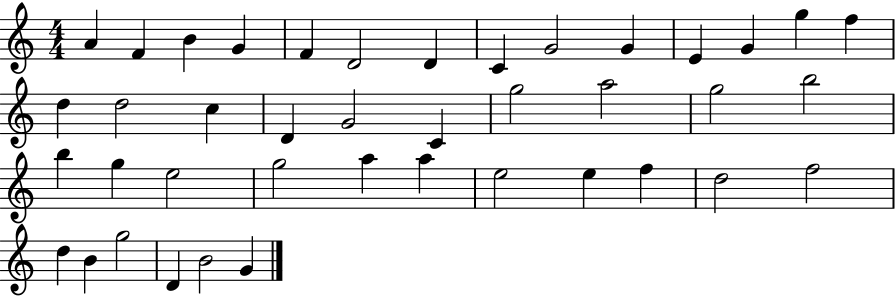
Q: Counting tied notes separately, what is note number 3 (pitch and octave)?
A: B4